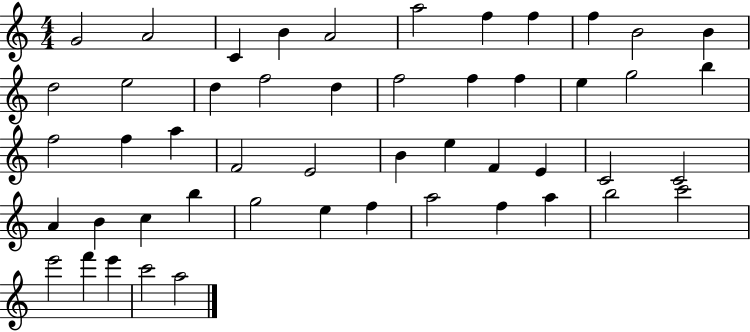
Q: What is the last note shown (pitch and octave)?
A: A5